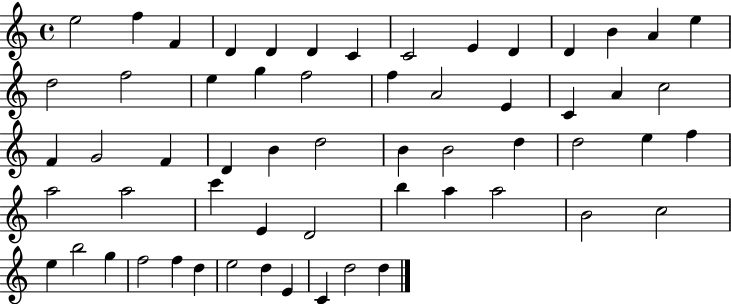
E5/h F5/q F4/q D4/q D4/q D4/q C4/q C4/h E4/q D4/q D4/q B4/q A4/q E5/q D5/h F5/h E5/q G5/q F5/h F5/q A4/h E4/q C4/q A4/q C5/h F4/q G4/h F4/q D4/q B4/q D5/h B4/q B4/h D5/q D5/h E5/q F5/q A5/h A5/h C6/q E4/q D4/h B5/q A5/q A5/h B4/h C5/h E5/q B5/h G5/q F5/h F5/q D5/q E5/h D5/q E4/q C4/q D5/h D5/q